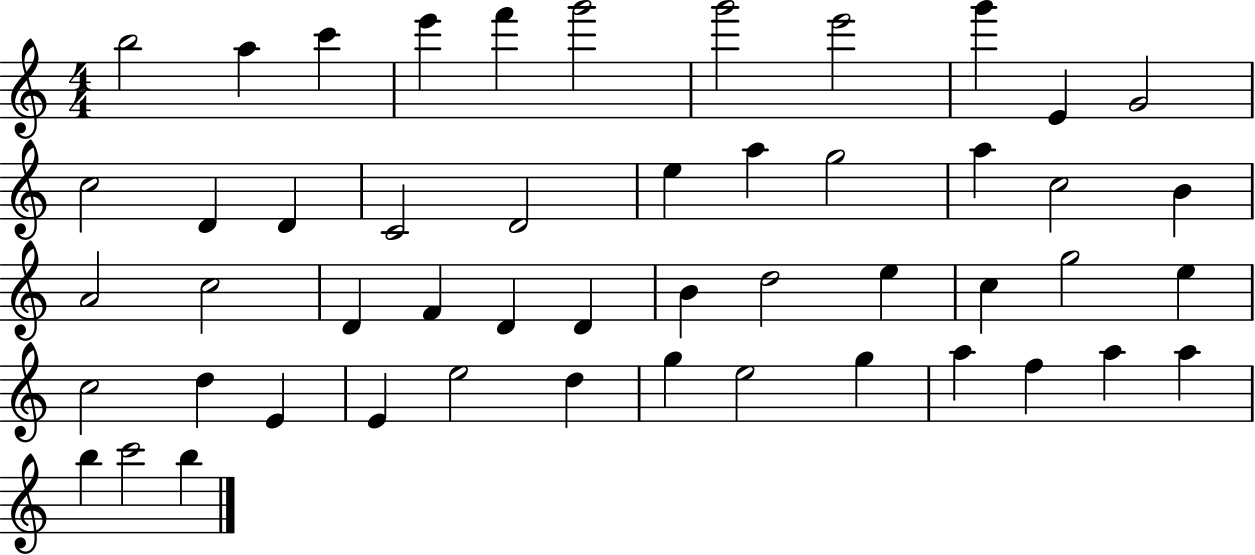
{
  \clef treble
  \numericTimeSignature
  \time 4/4
  \key c \major
  b''2 a''4 c'''4 | e'''4 f'''4 g'''2 | g'''2 e'''2 | g'''4 e'4 g'2 | \break c''2 d'4 d'4 | c'2 d'2 | e''4 a''4 g''2 | a''4 c''2 b'4 | \break a'2 c''2 | d'4 f'4 d'4 d'4 | b'4 d''2 e''4 | c''4 g''2 e''4 | \break c''2 d''4 e'4 | e'4 e''2 d''4 | g''4 e''2 g''4 | a''4 f''4 a''4 a''4 | \break b''4 c'''2 b''4 | \bar "|."
}